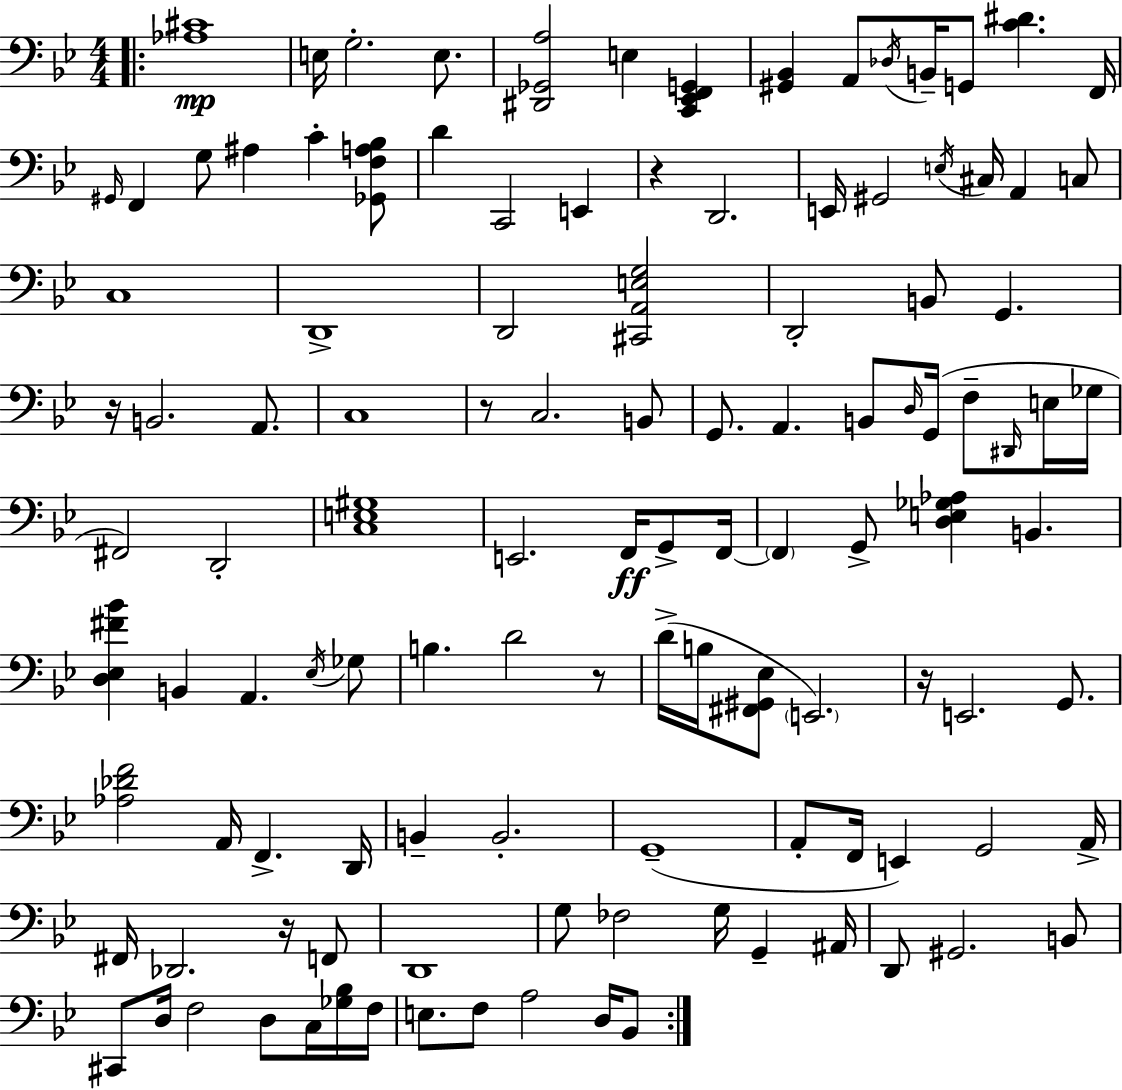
{
  \clef bass
  \numericTimeSignature
  \time 4/4
  \key g \minor
  \repeat volta 2 { \bar ".|:" <aes cis'>1\mp | e16 g2.-. e8. | <dis, ges, a>2 e4 <c, ees, f, g,>4 | <gis, bes,>4 a,8 \acciaccatura { des16 } b,16-- g,8 <c' dis'>4. f,16 | \break \grace { gis,16 } f,4 g8 ais4 c'4-. <ges, f a bes>8 | d'4 c,2 e,4 | r4 d,2. | e,16 gis,2 \acciaccatura { e16 } cis16 a,4 c8 | \break c1 | d,1-> | d,2 <cis, a, e g>2 | d,2-. b,8 g,4. | \break r16 b,2. a,8. | c1 | r8 c2. b,8 | g,8. a,4. b,8 \grace { d16 } g,16( f8-- \grace { dis,16 } e16 ges16 | \break fis,2) d,2-. | <c e gis>1 | e,2. f,16\ff g,8-> f,16~ | \parenthesize f,4 g,8-> <d e ges aes>4 b,4. | \break <d ees fis' bes'>4 b,4 a,4. \acciaccatura { ees16 } ges8 | b4. d'2 r8 | d'16->( b16 <fis, gis, ees>8 \parenthesize e,2.) | r16 e,2. g,8. | \break <aes des' f'>2 a,16 f,4.-> d,16 | b,4-- b,2.-. | g,1--( | a,8-. f,16 e,4) g,2 a,16-> | \break fis,16 des,2. r16 f,8 | d,1 | g8 fes2 g16 g,4-- ais,16 | d,8 gis,2. b,8 | \break cis,8 d16 f2 d8 c16 <ges bes>16 f16 | e8. f8 a2 d16 bes,8 | }
}